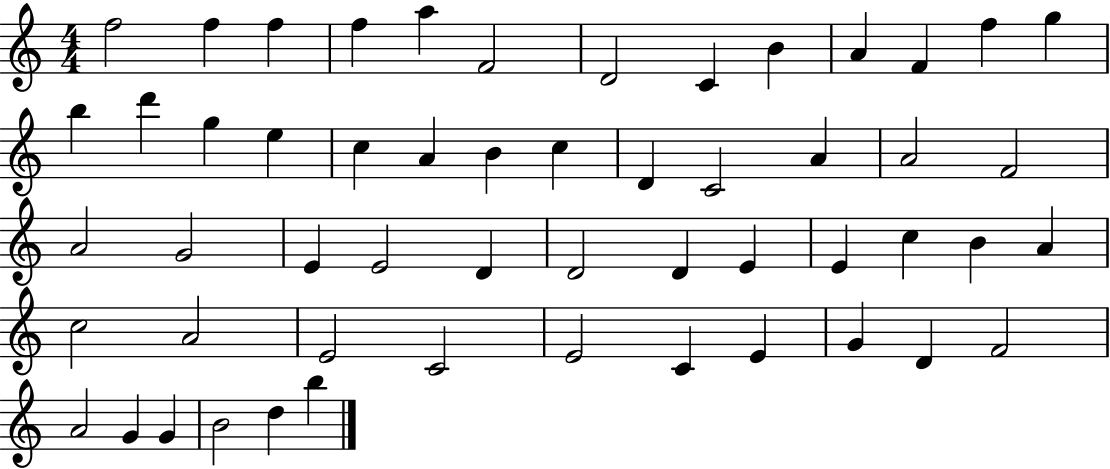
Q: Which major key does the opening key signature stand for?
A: C major